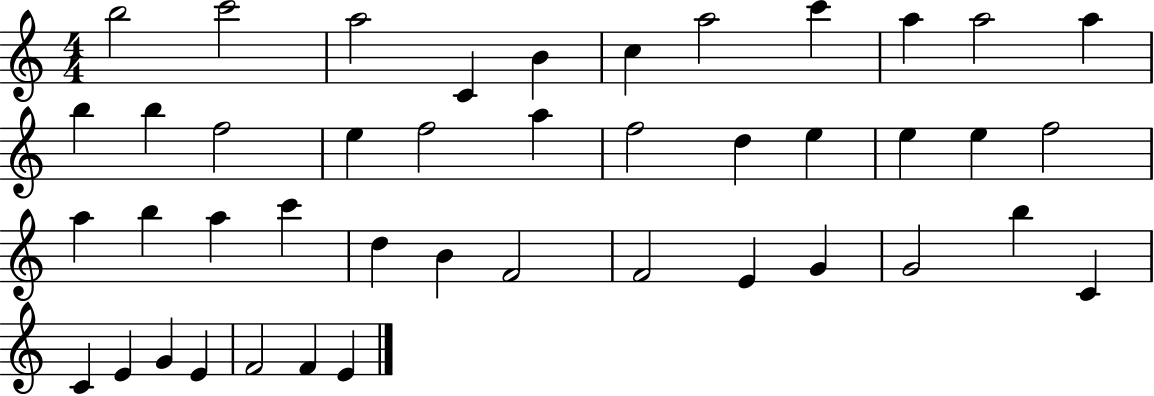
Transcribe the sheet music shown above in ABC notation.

X:1
T:
M:4/4
L:1/8
K:C
b4 c'4 | a4 C2 B2 | c2 a4 c'2 | a2 a4 a2 |
b2 b2 f4 | e2 f4 a2 | f4 d2 e2 | e2 e2 f4 |
a2 b2 a2 c'2 | d2 B2 F4 | F4 E2 G2 | G4 b2 C2 |
C2 E2 G2 E2 | F4 F2 E2 |]